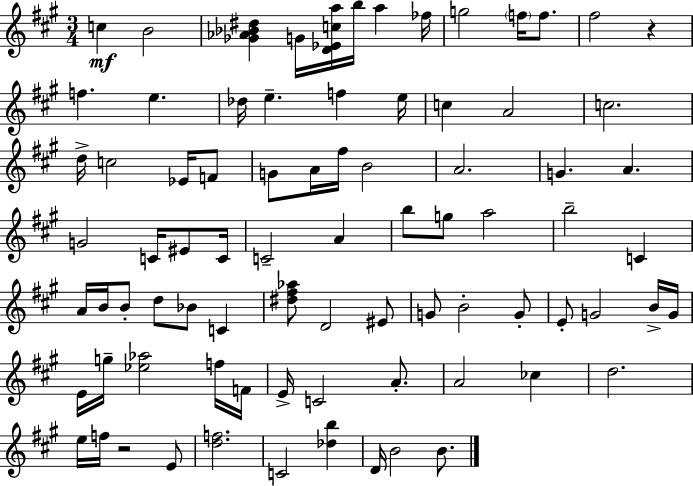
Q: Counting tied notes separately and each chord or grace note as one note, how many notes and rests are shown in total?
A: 81